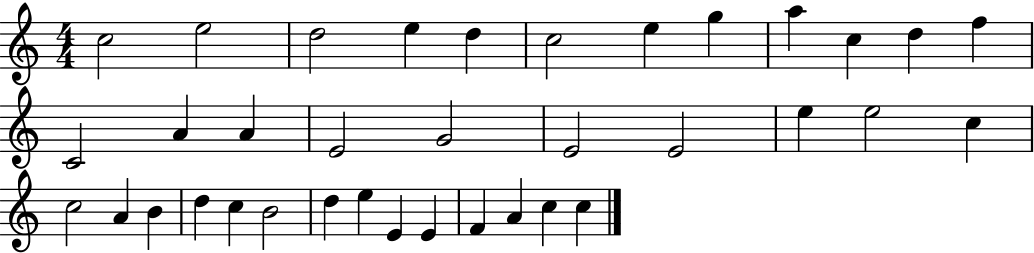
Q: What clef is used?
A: treble